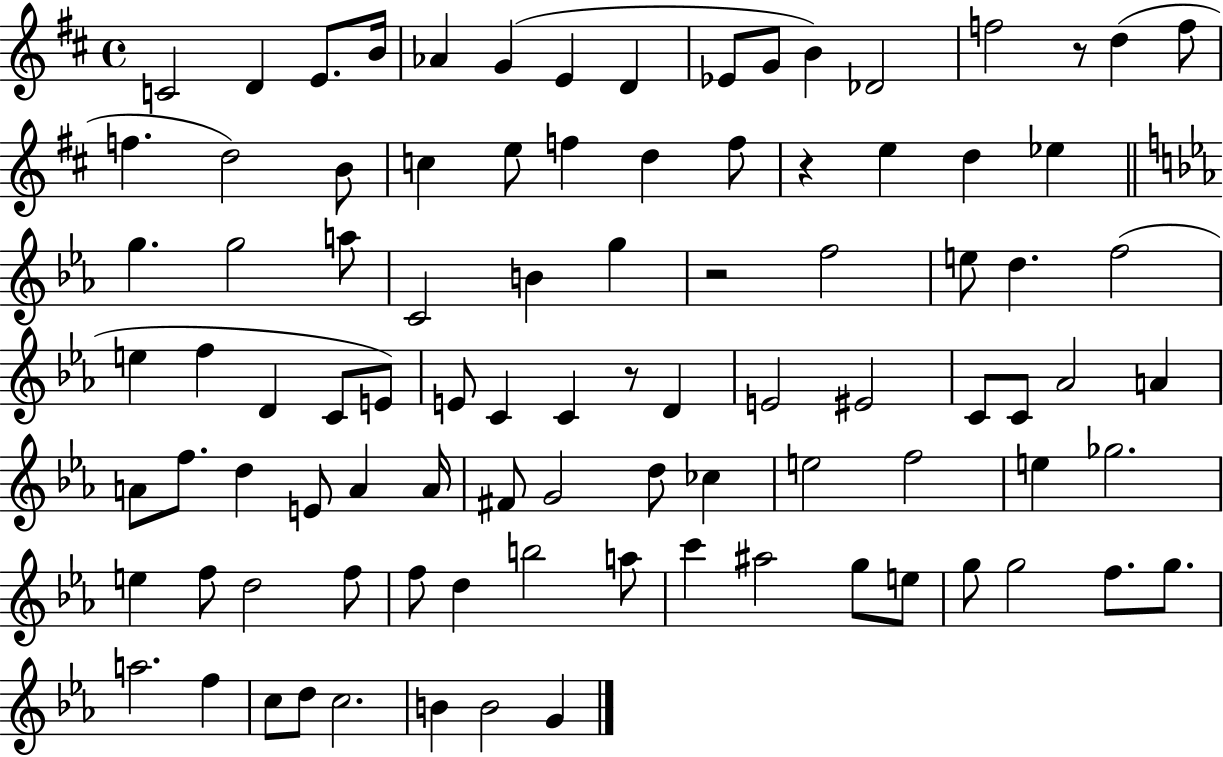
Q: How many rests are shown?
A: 4